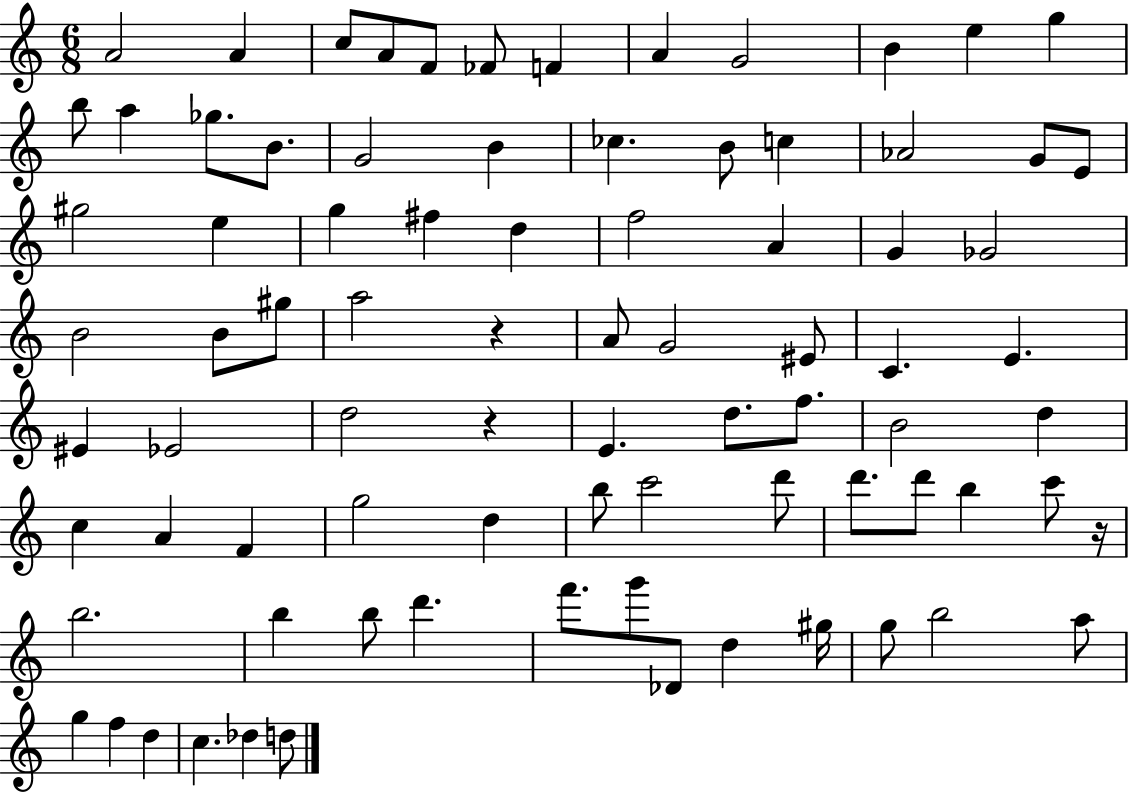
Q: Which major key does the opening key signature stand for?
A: C major